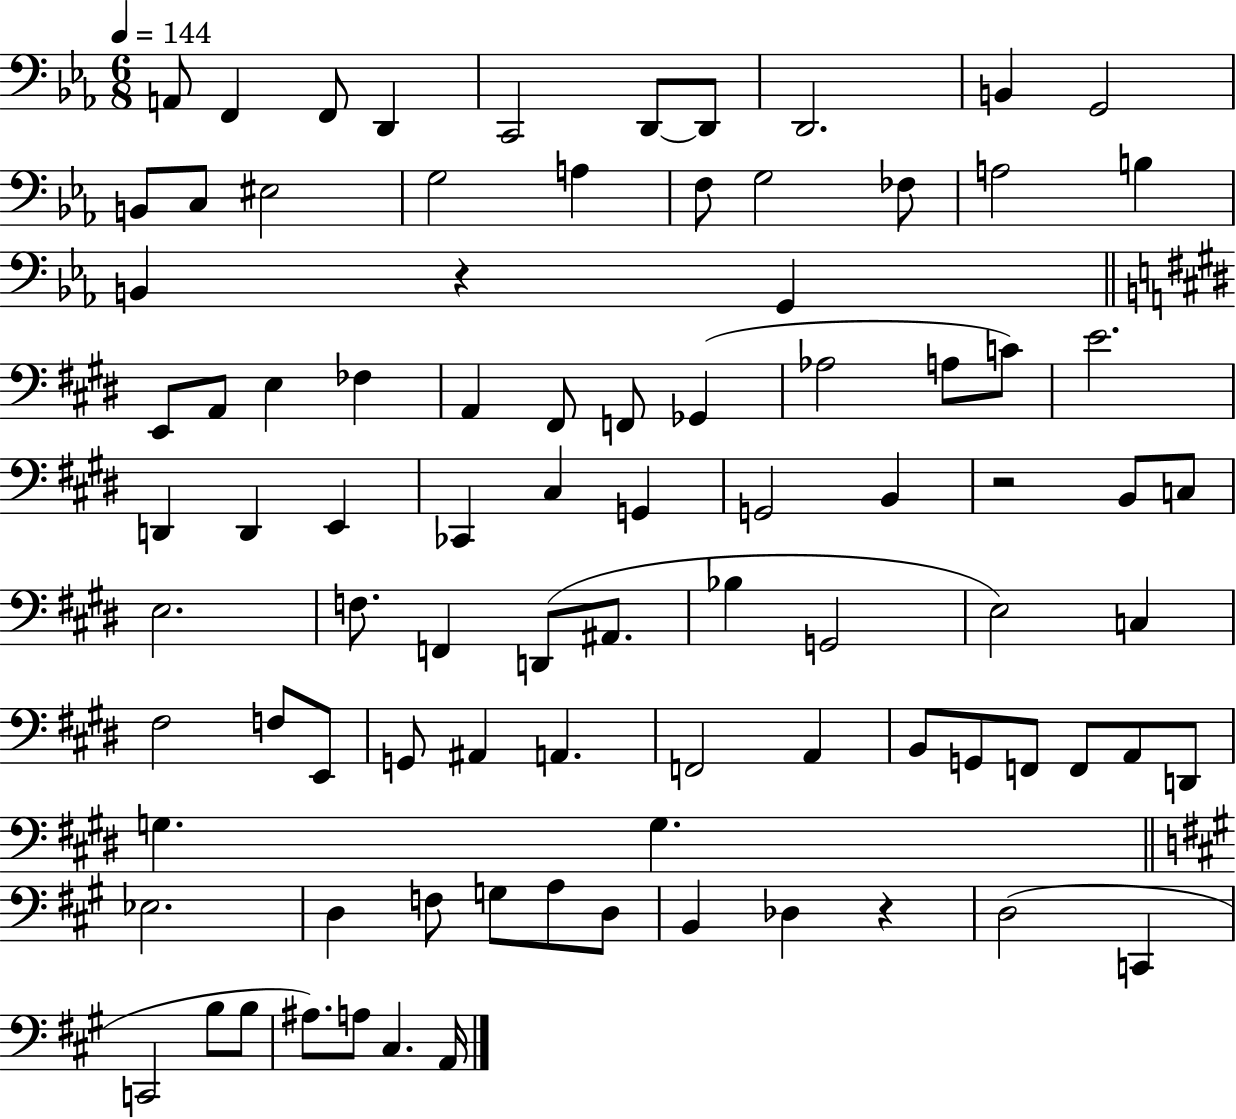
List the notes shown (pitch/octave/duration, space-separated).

A2/e F2/q F2/e D2/q C2/h D2/e D2/e D2/h. B2/q G2/h B2/e C3/e E#3/h G3/h A3/q F3/e G3/h Fb3/e A3/h B3/q B2/q R/q G2/q E2/e A2/e E3/q Fb3/q A2/q F#2/e F2/e Gb2/q Ab3/h A3/e C4/e E4/h. D2/q D2/q E2/q Cb2/q C#3/q G2/q G2/h B2/q R/h B2/e C3/e E3/h. F3/e. F2/q D2/e A#2/e. Bb3/q G2/h E3/h C3/q F#3/h F3/e E2/e G2/e A#2/q A2/q. F2/h A2/q B2/e G2/e F2/e F2/e A2/e D2/e G3/q. G3/q. Eb3/h. D3/q F3/e G3/e A3/e D3/e B2/q Db3/q R/q D3/h C2/q C2/h B3/e B3/e A#3/e. A3/e C#3/q. A2/s